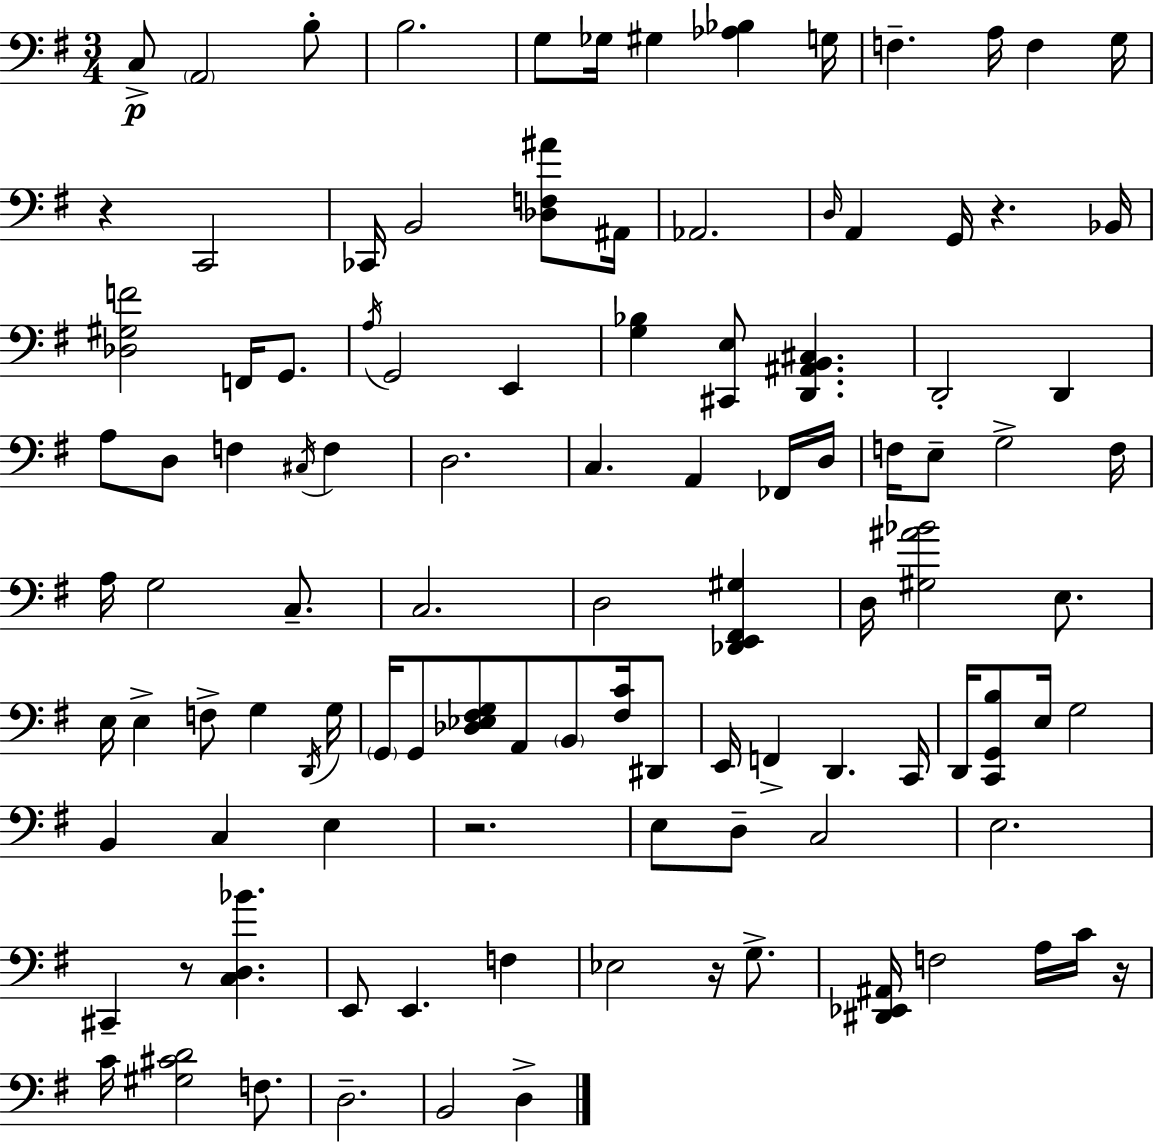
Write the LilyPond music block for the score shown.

{
  \clef bass
  \numericTimeSignature
  \time 3/4
  \key e \minor
  c8->\p \parenthesize a,2 b8-. | b2. | g8 ges16 gis4 <aes bes>4 g16 | f4.-- a16 f4 g16 | \break r4 c,2 | ces,16 b,2 <des f ais'>8 ais,16 | aes,2. | \grace { d16 } a,4 g,16 r4. bes,16 | \break <des gis f'>2 f,16 g,8. | \acciaccatura { a16 } g,2 e,4 | <g bes>4 <cis, e>8 <d, ais, b, cis>4. | d,2-. d,4 | \break a8 d8 f4 \acciaccatura { cis16 } f4 | d2. | c4. a,4 fes,16 d16 | f16 e8-- g2-> f16 | \break a16 g2 c8.-- | c2. | d2 <des, e, fis, gis>4 | d16 <gis ais' bes'>2 e8. | \break e16 e4-> f8-> g4 \acciaccatura { d,16 } g16 | \parenthesize g,16 g,8 <des ees fis g>8 a,8 \parenthesize b,8 <fis c'>16 dis,8 | e,16 f,4-> d,4. c,16 | d,16 <c, g, b>8 e16 g2 | \break b,4 c4 e4 | r2. | e8 d8-- c2 | e2. | \break cis,4-- r8 <c d bes'>4. | e,8 e,4. f4 | ees2 r16 g8.-> | <dis, ees, ais,>16 f2 a16 c'16 r16 | \break c'16 <gis cis' d'>2 f8. | d2.-- | b,2 d4-> | \bar "|."
}